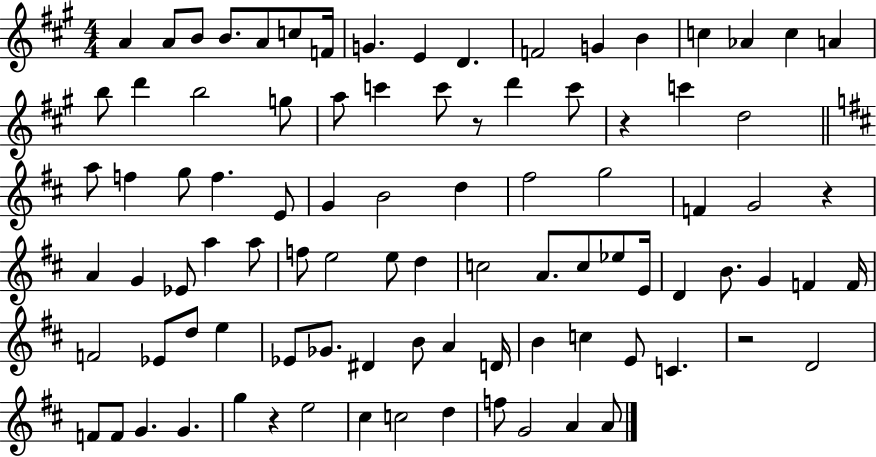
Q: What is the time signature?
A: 4/4